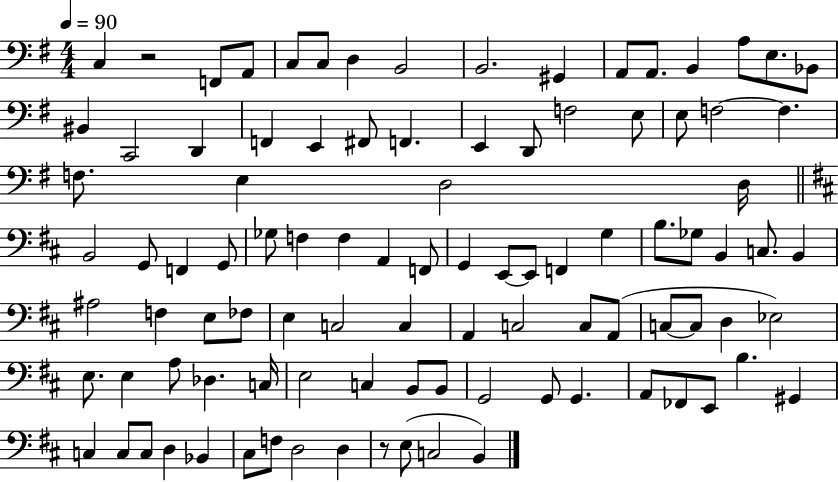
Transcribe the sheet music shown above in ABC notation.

X:1
T:
M:4/4
L:1/8
Q:1/4=90
K:G clef=bass
C,2 z4 =F,, A,, | C, C, D,2 B,,4 | B,,6 ^G,,2 | A,, A,,3/2 B,,2 A, E,3/2 _B,, |
^B,,2 C,,4 D,,2 | =F,,2 E,,2 ^F,, =F,,3 | E,,2 D,, =F,4 E, | E, =F,4- =F,3 |
=F,3/2 E,2 D,4 D,/2 ||
K:D clef=bass
B,,4 G,, =F,,2 G,, | _G, =F,2 =F,2 A,,2 =F,, | G,,2 E,,- E,, =F,,2 G,2 | B,3/2 _G, B,,2 =C,3/2 B,,2 |
^A,4 =F,2 E, _F, | E,2 =C,4 =C,2 | A,,2 =C,4 =C, (A,, | =C,- =C, D,2 _E,4) |
E,3/2 E,2 A, _D,3 =C,/2 | E,4 =C,2 B,, B,, | G,,4 G,, G,,3 | A,, _F,, E,, B,3 ^G,,2 |
=C,2 =C, =C, D,2 _B,,2 | C, =F, D,4 D,2 | z (E, =C,4 B,,2) |]